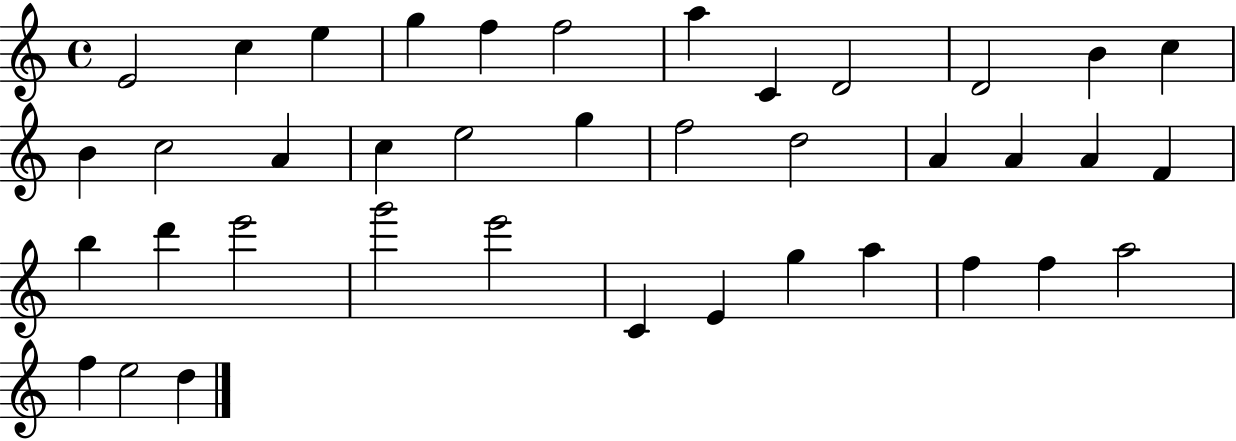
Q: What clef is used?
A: treble